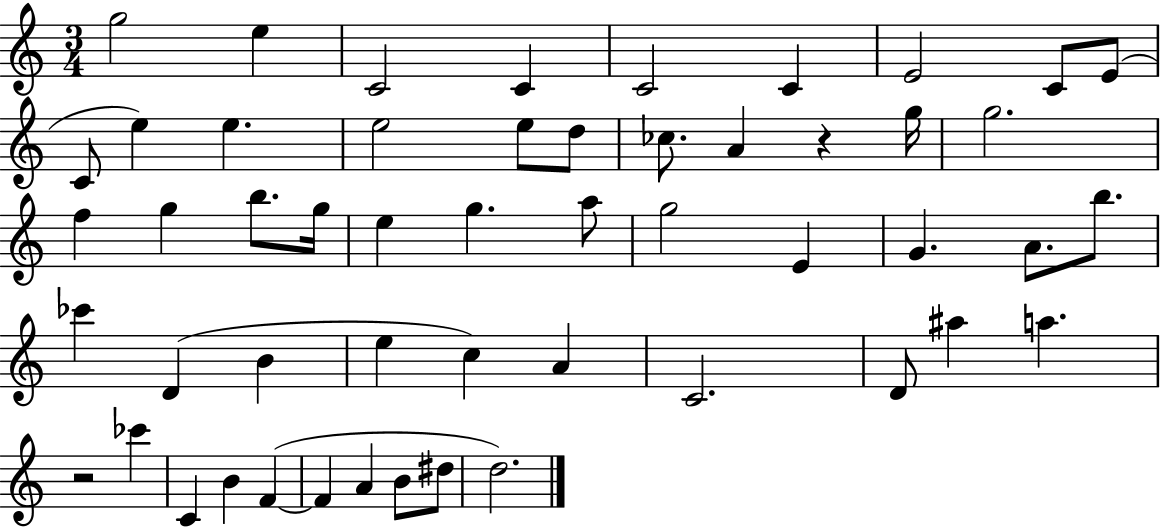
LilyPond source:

{
  \clef treble
  \numericTimeSignature
  \time 3/4
  \key c \major
  g''2 e''4 | c'2 c'4 | c'2 c'4 | e'2 c'8 e'8( | \break c'8 e''4) e''4. | e''2 e''8 d''8 | ces''8. a'4 r4 g''16 | g''2. | \break f''4 g''4 b''8. g''16 | e''4 g''4. a''8 | g''2 e'4 | g'4. a'8. b''8. | \break ces'''4 d'4( b'4 | e''4 c''4) a'4 | c'2. | d'8 ais''4 a''4. | \break r2 ces'''4 | c'4 b'4 f'4~( | f'4 a'4 b'8 dis''8 | d''2.) | \break \bar "|."
}